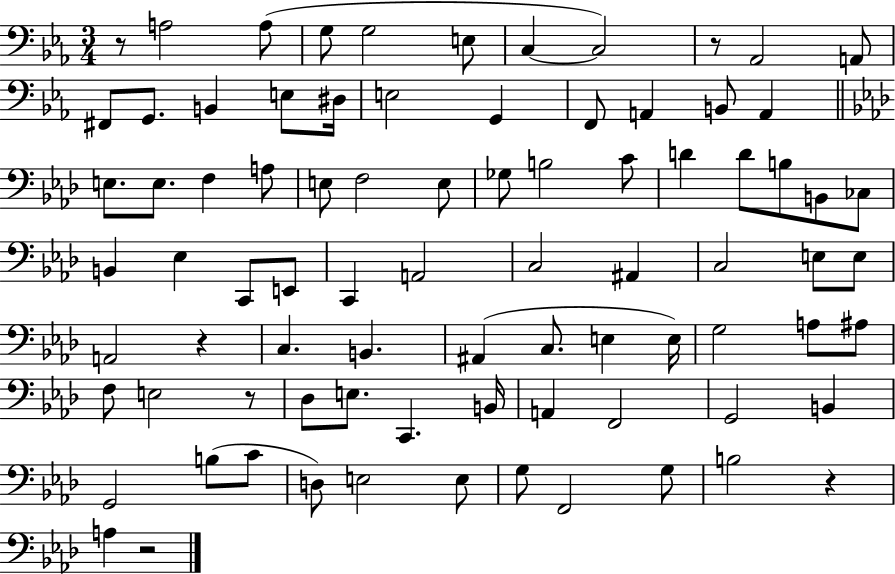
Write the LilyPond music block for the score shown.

{
  \clef bass
  \numericTimeSignature
  \time 3/4
  \key ees \major
  r8 a2 a8( | g8 g2 e8 | c4~ c2) | r8 aes,2 a,8 | \break fis,8 g,8. b,4 e8 dis16 | e2 g,4 | f,8 a,4 b,8 a,4 | \bar "||" \break \key aes \major e8. e8. f4 a8 | e8 f2 e8 | ges8 b2 c'8 | d'4 d'8 b8 b,8 ces8 | \break b,4 ees4 c,8 e,8 | c,4 a,2 | c2 ais,4 | c2 e8 e8 | \break a,2 r4 | c4. b,4. | ais,4( c8. e4 e16) | g2 a8 ais8 | \break f8 e2 r8 | des8 e8. c,4. b,16 | a,4 f,2 | g,2 b,4 | \break g,2 b8( c'8 | d8) e2 e8 | g8 f,2 g8 | b2 r4 | \break a4 r2 | \bar "|."
}